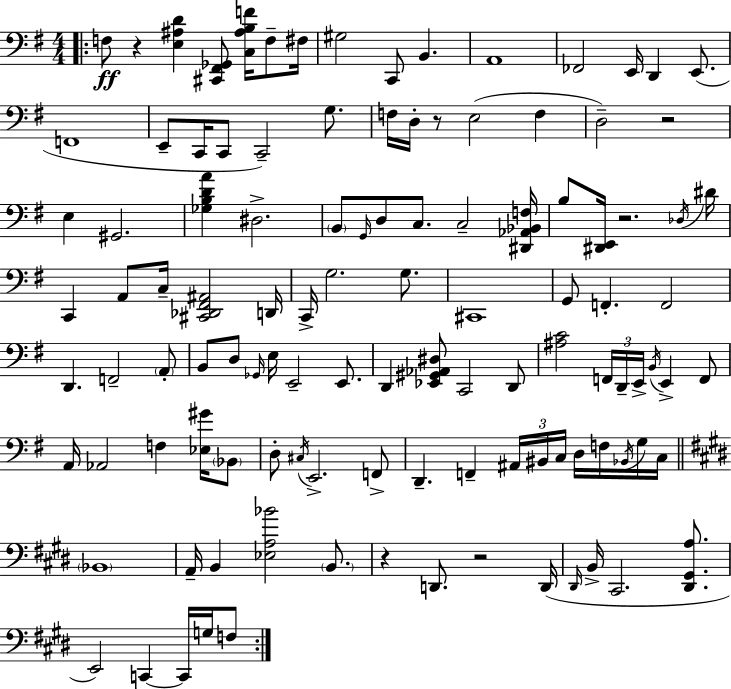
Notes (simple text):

F3/e R/q [E3,A#3,D4]/q [C#2,F#2,Gb2]/e [C3,A#3,B3,F4]/s F3/e F#3/s G#3/h C2/e B2/q. A2/w Fb2/h E2/s D2/q E2/e. F2/w E2/e C2/s C2/e C2/h G3/e. F3/s D3/s R/e E3/h F3/q D3/h R/h E3/q G#2/h. [Gb3,B3,D4,A4]/q D#3/h. B2/e {G2/s} D3/e C3/e. C3/h [D#2,Ab2,Bb2,F3]/s B3/e [D#2,E2]/s R/h. {Db3/s} D#4/s C2/q A2/e C3/s [C#2,Db2,F#2,A#2]/h D2/s C2/s G3/h. G3/e. C#2/w G2/e F2/q. F2/h D2/q. F2/h A2/e B2/e D3/e {Gb2/s} E3/s E2/h E2/e. D2/q [Eb2,G#2,Ab2,D#3]/e C2/h D2/e [A#3,C4]/h 3(F2/s D2/s E2/s) {B2/s} E2/q F2/e A2/s Ab2/h F3/q [Eb3,G#4]/s Bb2/e D3/e {C#3/s} E2/h. F2/e D2/q. F2/q 3(A#2/s B#2/s C3/s) D3/s F3/s {Bb2/s} G3/s C3/s Bb2/w A2/s B2/q [Eb3,A3,Bb4]/h B2/e. R/q D2/e. R/h D2/s {D#2/s} B2/s C#2/h. [D#2,G#2,A3]/e. E2/h C2/q C2/s G3/s F3/e